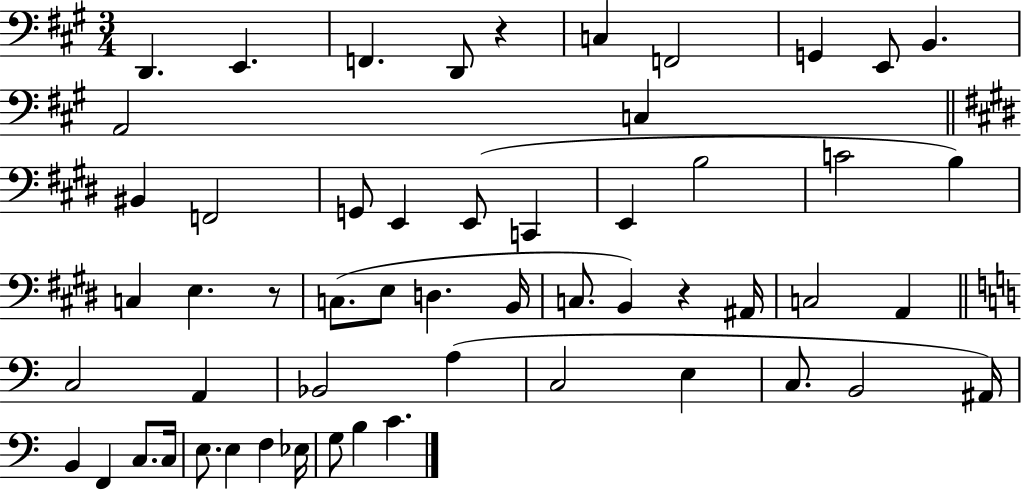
X:1
T:
M:3/4
L:1/8
K:A clef=bass
D,,3 E,,3 | =F,,3 D,, z2 | =C,2 =F,,4 | =G,,2 E,, B,,3 |
A,,4 =C,2 ||
K:E clef=bass
^B,,2 =F,,4 | =G,, E,,2 (E,, =C,,2 | E,,2 B,4 | =C4 B,2) |
=C,2 E,3 z | (=C,3/2 E, =D,3 B,,/2 | =C,3/2 B,,2) z2 ^A,,/2 | =C,4 A,,2 ||
K:C clef=bass
C,4 A,,2 | _B,,4 (A,2 | C,4 E,2 | C,3/2 B,,4 ^A,,/2) |
B,,2 F,,2 C,3/2 C,/2 | E,3/2 E,2 F,2 _E,/2 | G, B,2 C3 |]